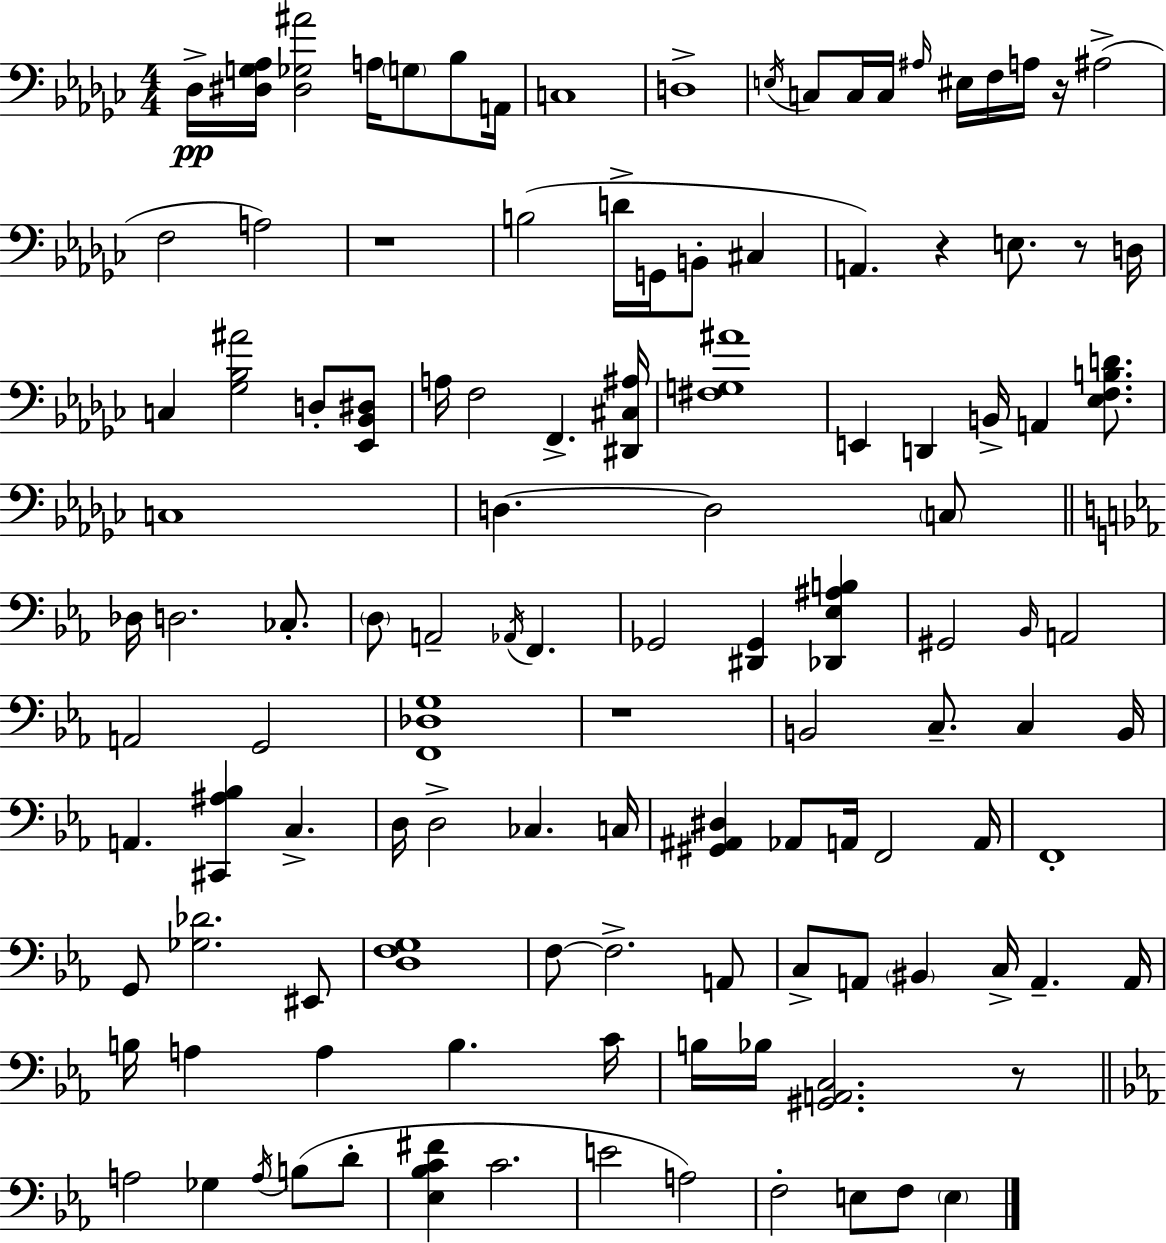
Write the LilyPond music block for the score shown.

{
  \clef bass
  \numericTimeSignature
  \time 4/4
  \key ees \minor
  des16->\pp <dis g aes>16 <dis ges ais'>2 a16 \parenthesize g8 bes8 a,16 | c1 | d1-> | \acciaccatura { e16 } c8 c16 c16 \grace { ais16 } eis16 f16 a16 r16 ais2->( | \break f2 a2) | r1 | b2( d'16-> g,16 b,8-. cis4 | a,4.) r4 e8. r8 d16 | \break c4 <ges bes ais'>2 d8-. <ees, bes, dis>8 | a16 f2 f,4.-> <dis, cis ais>16 | <fis g ais'>1 | e,4 d,4 b,16-> a,4 <ees f b d'>8. | \break c1 | d4.~ d2 \parenthesize c8 | \bar "||" \break \key c \minor des16 d2. ces8.-. | \parenthesize d8 a,2-- \acciaccatura { aes,16 } f,4. | ges,2 <dis, ges,>4 <des, ees ais b>4 | gis,2 \grace { bes,16 } a,2 | \break a,2 g,2 | <f, des g>1 | r1 | b,2 c8.-- c4 b,16 | \break a,4. <cis, ais bes>4 c4.-> | d16 d2-> ces4. c16 | <gis, ais, dis>4 aes,8 a,16 f,2 a,16 | f,1-. | \break g,8 <ges des'>2. eis,8 | <d f g>1 | f8~ f2.-> a,8 | c8-> a,8 \parenthesize bis,4 c16-> a,4.-- a,16 | \break b16 a4 a4 b4. c'16 | b16 bes16 <gis, a, c>2. r8 | \bar "||" \break \key c \minor a2 ges4 \acciaccatura { a16 } b8( d'8-. | <ees bes c' fis'>4 c'2. | e'2 a2) | f2-. e8 f8 \parenthesize e4 | \break \bar "|."
}